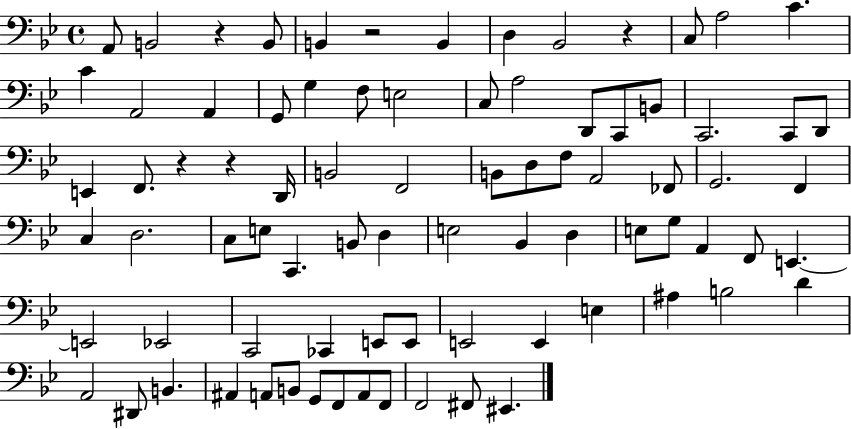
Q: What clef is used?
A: bass